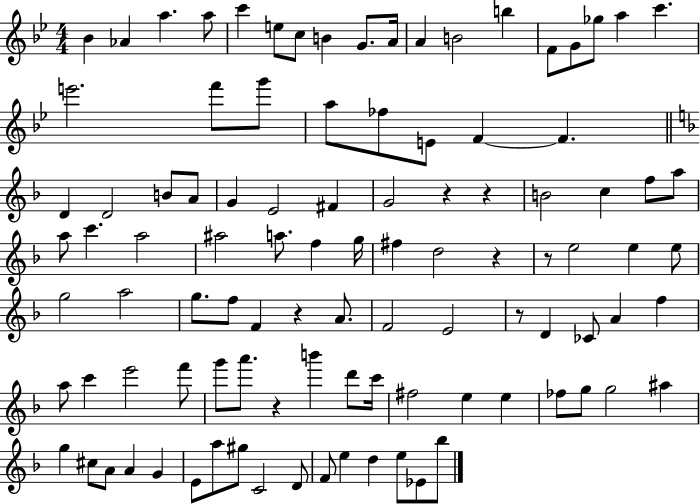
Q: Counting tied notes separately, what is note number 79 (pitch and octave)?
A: G5